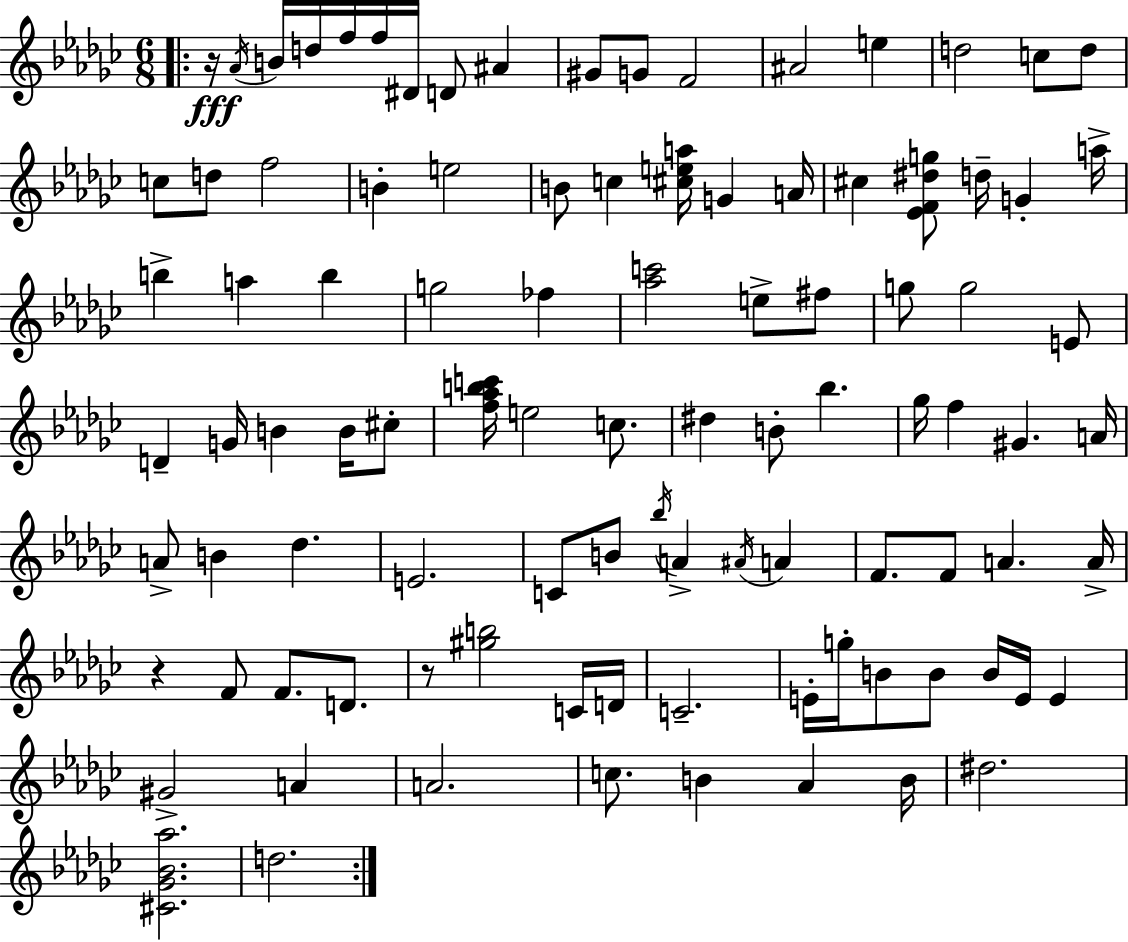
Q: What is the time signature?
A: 6/8